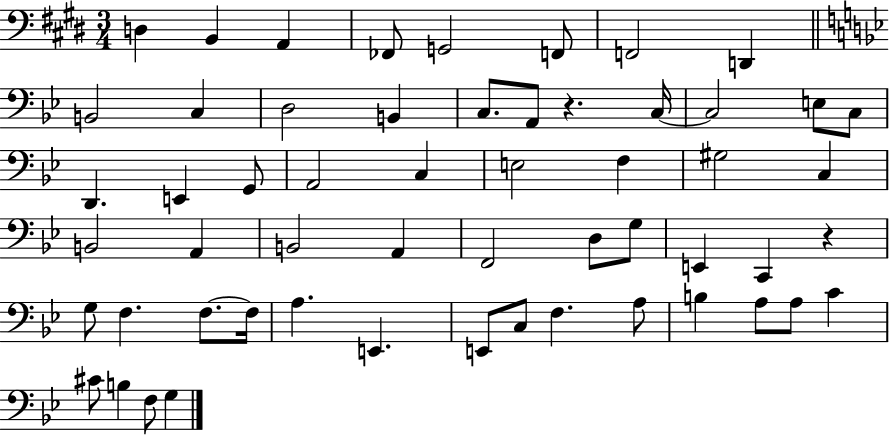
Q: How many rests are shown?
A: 2